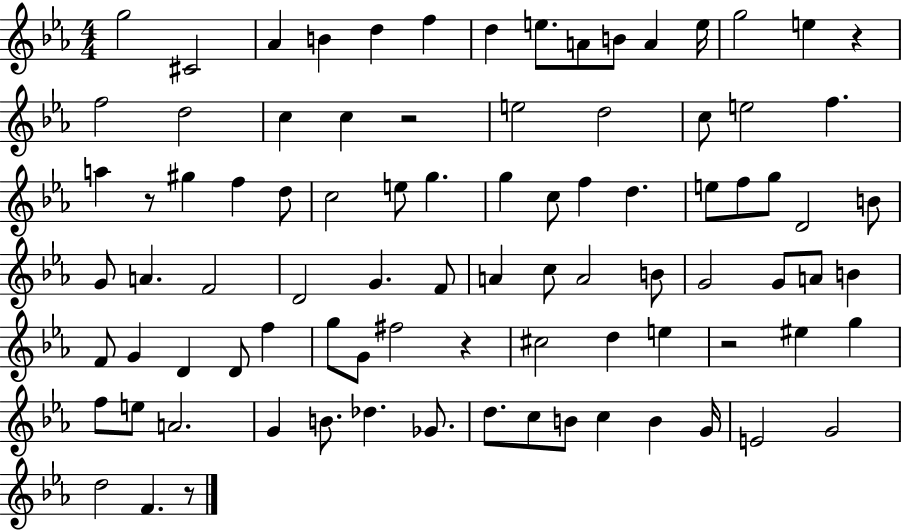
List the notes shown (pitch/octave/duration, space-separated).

G5/h C#4/h Ab4/q B4/q D5/q F5/q D5/q E5/e. A4/e B4/e A4/q E5/s G5/h E5/q R/q F5/h D5/h C5/q C5/q R/h E5/h D5/h C5/e E5/h F5/q. A5/q R/e G#5/q F5/q D5/e C5/h E5/e G5/q. G5/q C5/e F5/q D5/q. E5/e F5/e G5/e D4/h B4/e G4/e A4/q. F4/h D4/h G4/q. F4/e A4/q C5/e A4/h B4/e G4/h G4/e A4/e B4/q F4/e G4/q D4/q D4/e F5/q G5/e G4/e F#5/h R/q C#5/h D5/q E5/q R/h E#5/q G5/q F5/e E5/e A4/h. G4/q B4/e. Db5/q. Gb4/e. D5/e. C5/e B4/e C5/q B4/q G4/s E4/h G4/h D5/h F4/q. R/e